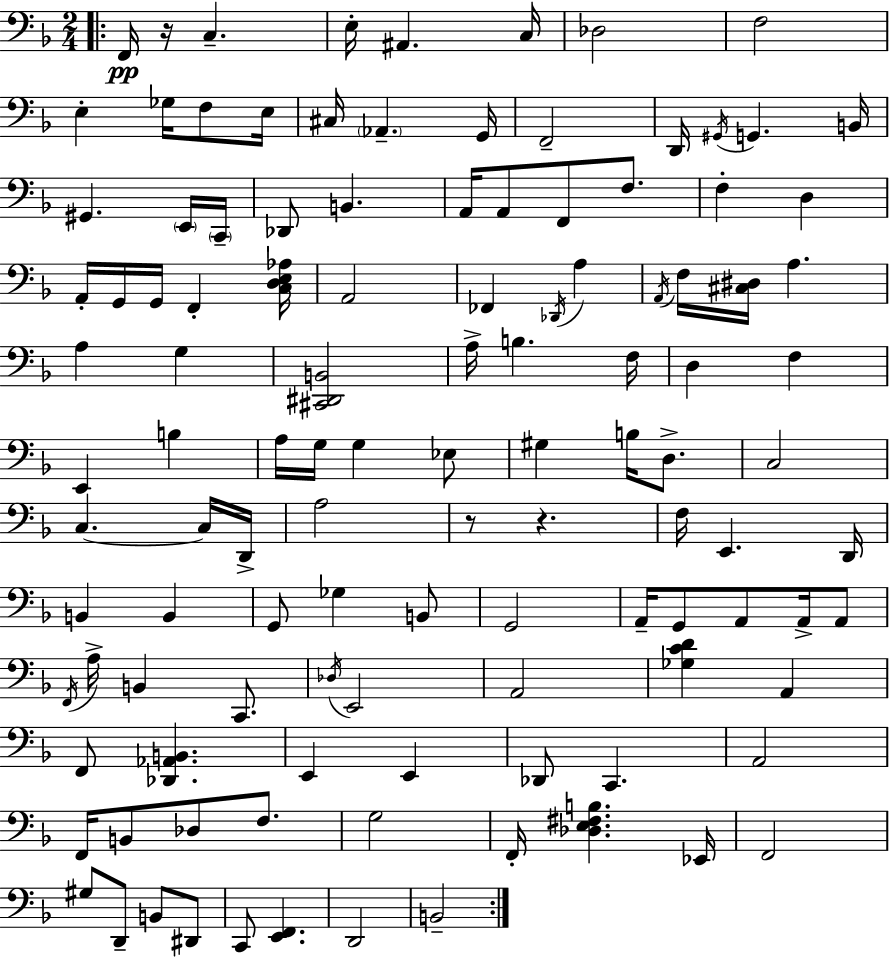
X:1
T:
M:2/4
L:1/8
K:F clef=bass
|: !pp!F,,/2 z/2 !tenuto!C,3 | .E,/2 ^A,,3 C,/2 | _D,4 | F,4 |
.E,2 _G,/2 F, E,/2 | ^C,/2 !tenuto!_A,,3 G,,/2 | !tenuto!F,,4 | D,,/2 {/^G,,/2} =G,,3 =B,,/2 |
^G,,3 E,,/2 !tenuto!C,,/2 | _D,, =B,,3 | A,,/2 A,, F,, F,3/2 | .F,2 D,2 |
.A,,/2 G,,/2 G,,/2 .F,,2 [C,D,E,_A,]/2 | A,,4 | _F,,2 {/_D,,/2} A,2 | {/A,,/2} F,/2 [^C,^D,]/2 A,3 |
A,2 G,2 | [^C,,^D,,=B,,]4 | !accent!A,/2 =B,3 F,/2 | D,2 F,2 |
E,,2 =B,2 | A,/2 G,/2 G,2 _E, | ^G,2 =B,/2 !accent!D,3/2 | C,4 |
C,3- C,/2 !accent!D,,/2 | A,4 | z z3 | F,/2 E,,3 D,,/2 |
=B,,2 =B,,2 | G,, _G,2 =B,, | G,,4 | !tenuto!A,,/2 G,, A,, !accent!A,,/2 A,, |
{/F,,/2} !accent!A,/2 =B,,2 C,,3/2 | {/_D,/2} E,,4 | A,,4 | [_G,CD]2 A,,2 |
F,, [_D,,_A,,=B,,]3 | E,,2 E,,2 | _D,, C,,3 | A,,4 |
F,,/2 =B,, _D, F,3/2 | G,4 | .F,,/2 [_D,E,^F,=B,]3 _E,,/2 | F,,4 |
^G, !tenuto!D,, =B,, ^D,, | C,, [E,,F,,]3 | D,,4 | !tenuto!=B,,4 :|